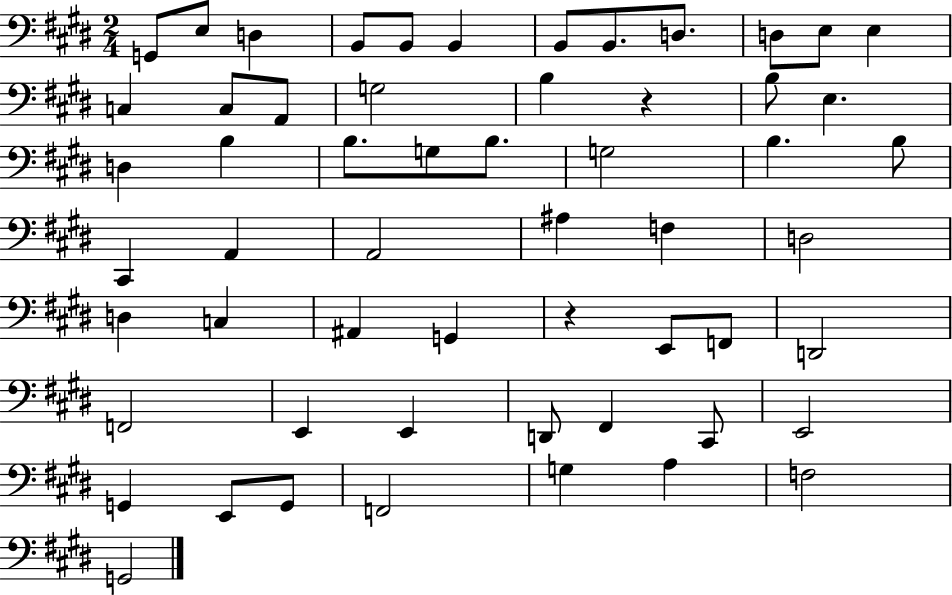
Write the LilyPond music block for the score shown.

{
  \clef bass
  \numericTimeSignature
  \time 2/4
  \key e \major
  g,8 e8 d4 | b,8 b,8 b,4 | b,8 b,8. d8. | d8 e8 e4 | \break c4 c8 a,8 | g2 | b4 r4 | b8 e4. | \break d4 b4 | b8. g8 b8. | g2 | b4. b8 | \break cis,4 a,4 | a,2 | ais4 f4 | d2 | \break d4 c4 | ais,4 g,4 | r4 e,8 f,8 | d,2 | \break f,2 | e,4 e,4 | d,8 fis,4 cis,8 | e,2 | \break g,4 e,8 g,8 | f,2 | g4 a4 | f2 | \break g,2 | \bar "|."
}